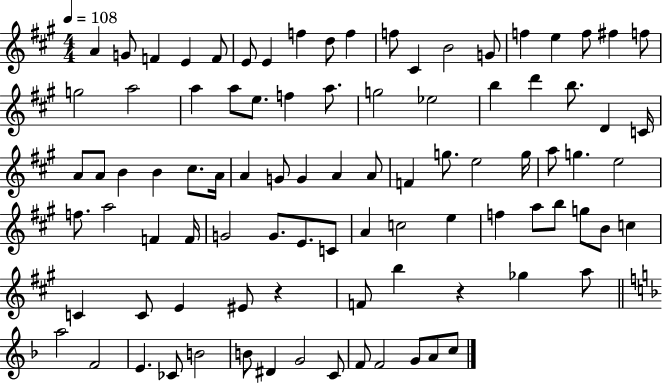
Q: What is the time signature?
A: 4/4